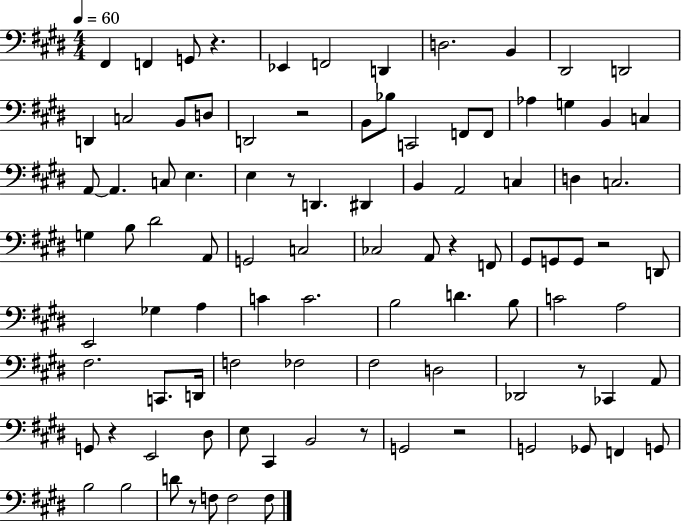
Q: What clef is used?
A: bass